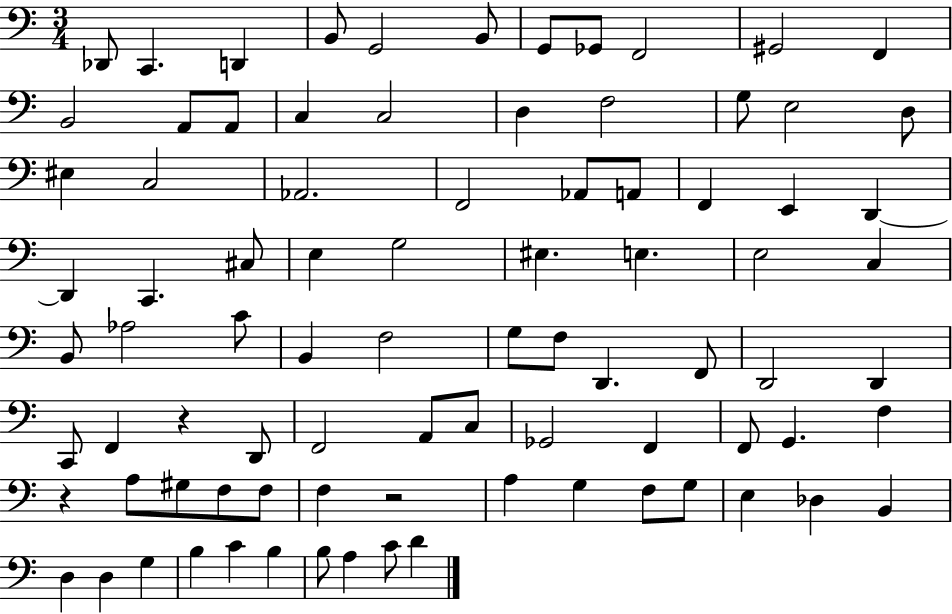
{
  \clef bass
  \numericTimeSignature
  \time 3/4
  \key c \major
  des,8 c,4. d,4 | b,8 g,2 b,8 | g,8 ges,8 f,2 | gis,2 f,4 | \break b,2 a,8 a,8 | c4 c2 | d4 f2 | g8 e2 d8 | \break eis4 c2 | aes,2. | f,2 aes,8 a,8 | f,4 e,4 d,4~ | \break d,4 c,4. cis8 | e4 g2 | eis4. e4. | e2 c4 | \break b,8 aes2 c'8 | b,4 f2 | g8 f8 d,4. f,8 | d,2 d,4 | \break c,8 f,4 r4 d,8 | f,2 a,8 c8 | ges,2 f,4 | f,8 g,4. f4 | \break r4 a8 gis8 f8 f8 | f4 r2 | a4 g4 f8 g8 | e4 des4 b,4 | \break d4 d4 g4 | b4 c'4 b4 | b8 a4 c'8 d'4 | \bar "|."
}